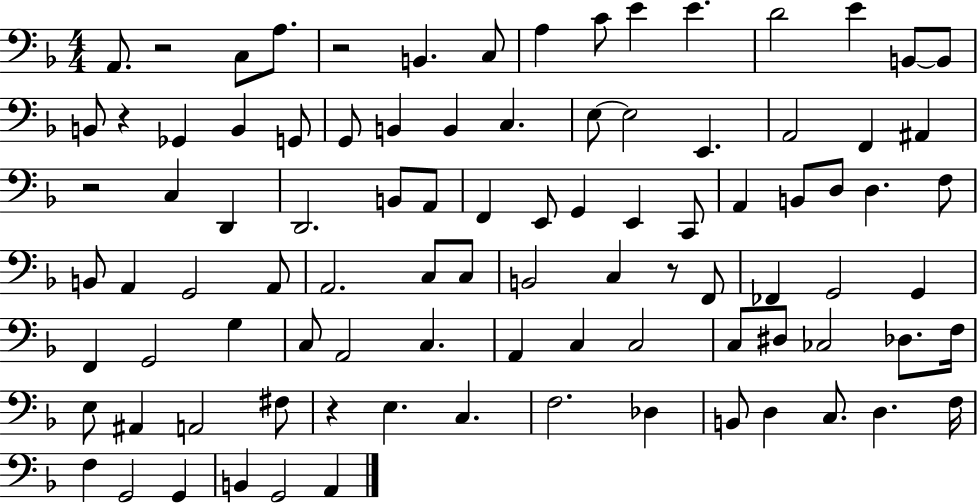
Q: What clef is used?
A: bass